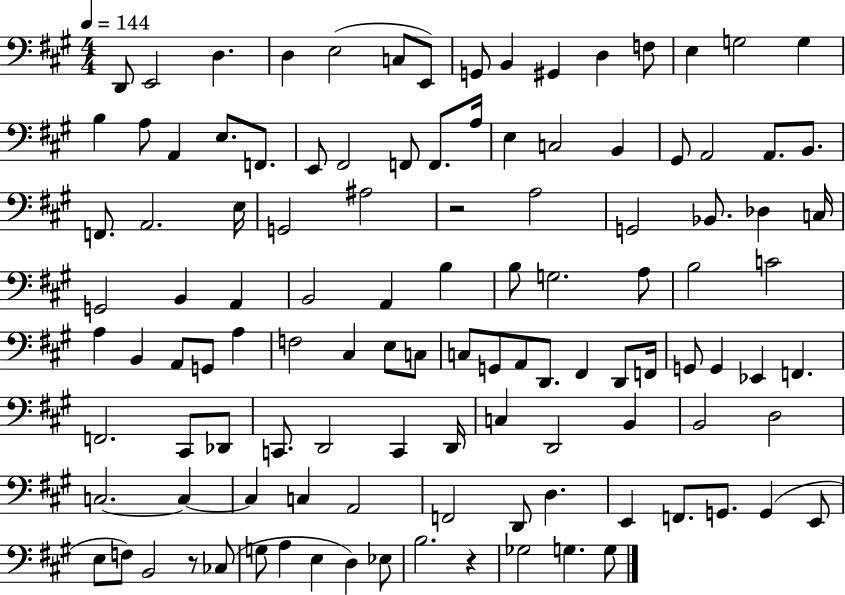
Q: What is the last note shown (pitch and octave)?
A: G3